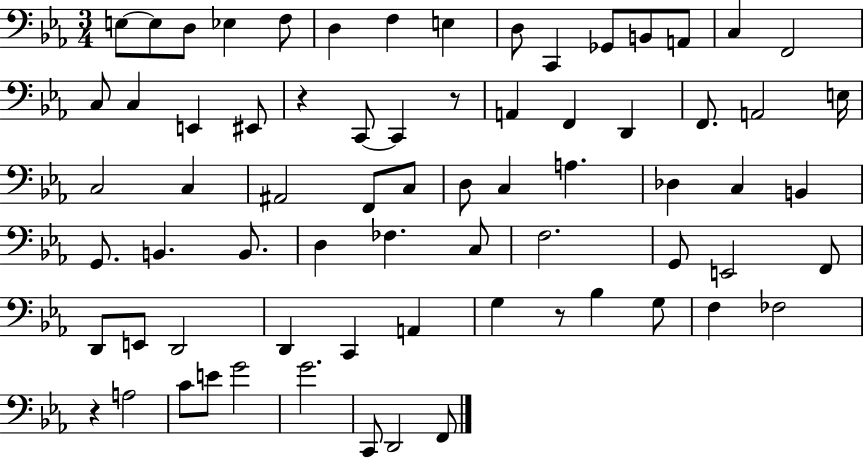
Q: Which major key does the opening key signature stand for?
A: Eb major